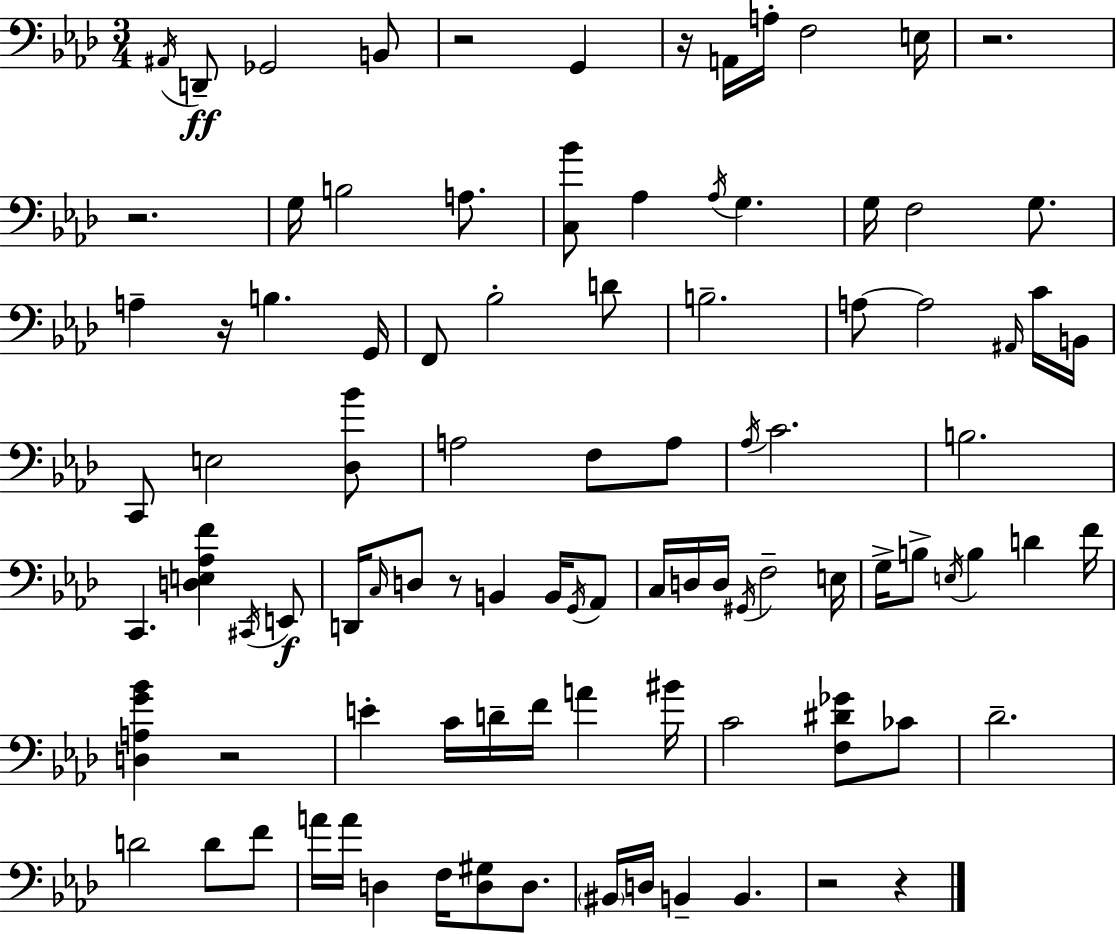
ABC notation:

X:1
T:
M:3/4
L:1/8
K:Ab clef=bass
{/^A,,/2} !ff!!tenuto!=D,, _G,,4 =B,, | z4 G,,2 | z/2 =A,,/2 .=A,/2 F,4 =E,/2 | z6 |
z6 | G,/2 =B,4 =A,3/2 | [C,B] A,2 {/A,/2} G,3 | G,/2 F,4 G,3/2 |
!tenuto!=A,2 z/2 =B,3 G,,/2 | F,, .B,4 =D | !tenuto!=B,6 | =A,- =A,4 {^A,,/2} C/2 =B,,/2 |
C,, =E,4 [D,B] | =A,4 F, =A, | {/A,/2} C6 | =B,6 |
C,,3 [=D,=E,A,F]2 {/^C,,/2} !f!=E,, | =D,,/2 {C,/2} =D, z =B,,2 =B,,/2 {/G,,/2} A,, | C,/2 =D,/2 =D,/2 {/^G,,/2} !tenuto!F,4 =E,/2 | !accent!G,/2 !accent!=B, {/=E,/2} =B,2 =D2 F/2 |
[=D,=A,GB]2 z4 | .=E2 C/2 !tenuto!=D/2 F/2 =A2 ^B/2 | C4 [F,^D_G] _C | !tenuto!D6 |
=D4 =D F | =A/2 =A/2 =D,2 F,/2 [=D,^G,] =D,3/2 | ^B,,/2 =D,/2 !tenuto!=B,,2 =B,,3 | z4 z2 |]